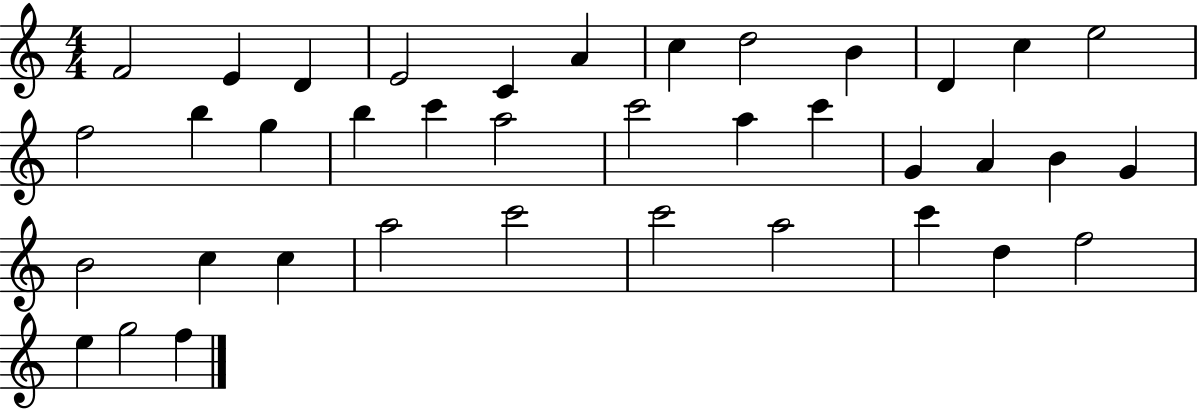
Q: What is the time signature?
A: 4/4